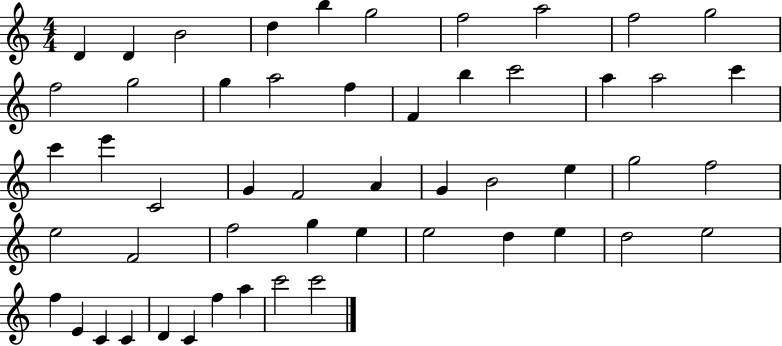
{
  \clef treble
  \numericTimeSignature
  \time 4/4
  \key c \major
  d'4 d'4 b'2 | d''4 b''4 g''2 | f''2 a''2 | f''2 g''2 | \break f''2 g''2 | g''4 a''2 f''4 | f'4 b''4 c'''2 | a''4 a''2 c'''4 | \break c'''4 e'''4 c'2 | g'4 f'2 a'4 | g'4 b'2 e''4 | g''2 f''2 | \break e''2 f'2 | f''2 g''4 e''4 | e''2 d''4 e''4 | d''2 e''2 | \break f''4 e'4 c'4 c'4 | d'4 c'4 f''4 a''4 | c'''2 c'''2 | \bar "|."
}